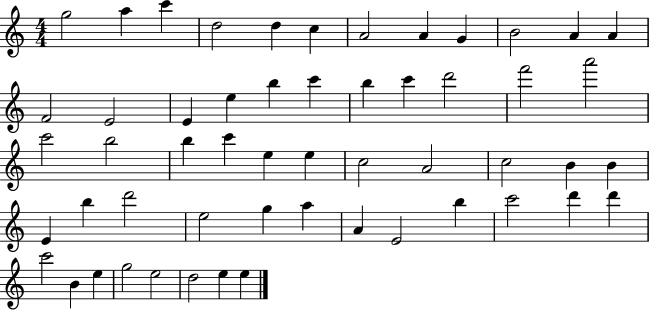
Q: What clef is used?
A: treble